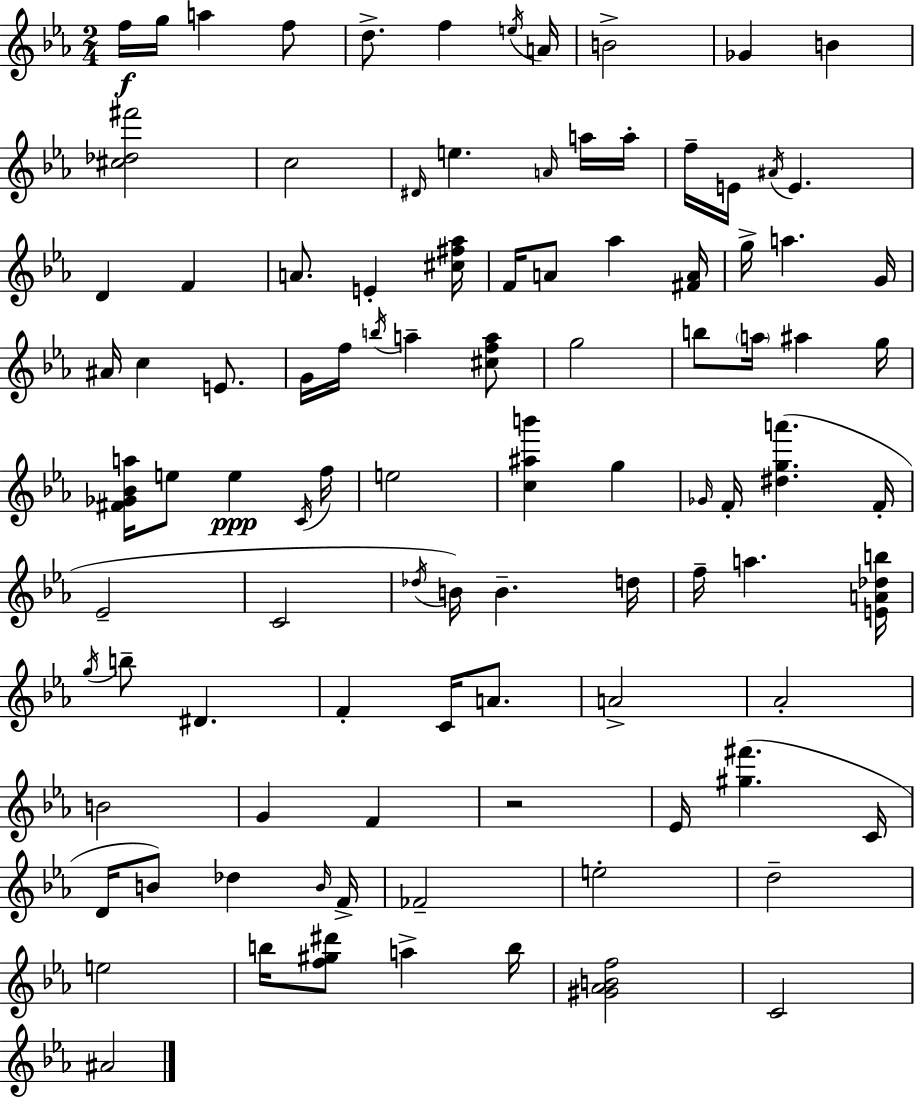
F5/s G5/s A5/q F5/e D5/e. F5/q {E5/s} A4/s B4/h Gb4/q B4/q [C#5,Db5,F#6]/h C5/h {D#4/s} E5/q. {A4/s} A5/s A5/s F5/s E4/s {A#4/s} E4/q. D4/q F4/q A4/e. E4/q [C#5,F#5,Ab5]/s F4/s A4/e Ab5/q [F#4,A4]/s G5/s A5/q. G4/s A#4/s C5/q E4/e. G4/s F5/s {B5/s} A5/q [C#5,F5,A5]/e G5/h B5/e A5/s A#5/q G5/s [F#4,Gb4,Bb4,A5]/s E5/e E5/q {C4/s} F5/s E5/h [C5,A#5,B6]/q G5/q {Gb4/s} F4/s [D#5,G5,A6]/q. F4/s Eb4/h C4/h {Db5/s} B4/s B4/q. D5/s F5/s A5/q. [E4,A4,Db5,B5]/s {G5/s} B5/e D#4/q. F4/q C4/s A4/e. A4/h Ab4/h B4/h G4/q F4/q R/h Eb4/s [G#5,F#6]/q. C4/s D4/s B4/e Db5/q {B4/s} F4/s Fb4/h E5/h D5/h E5/h B5/s [F5,G#5,D#6]/e A5/q B5/s [G#4,Ab4,B4,F5]/h C4/h A#4/h